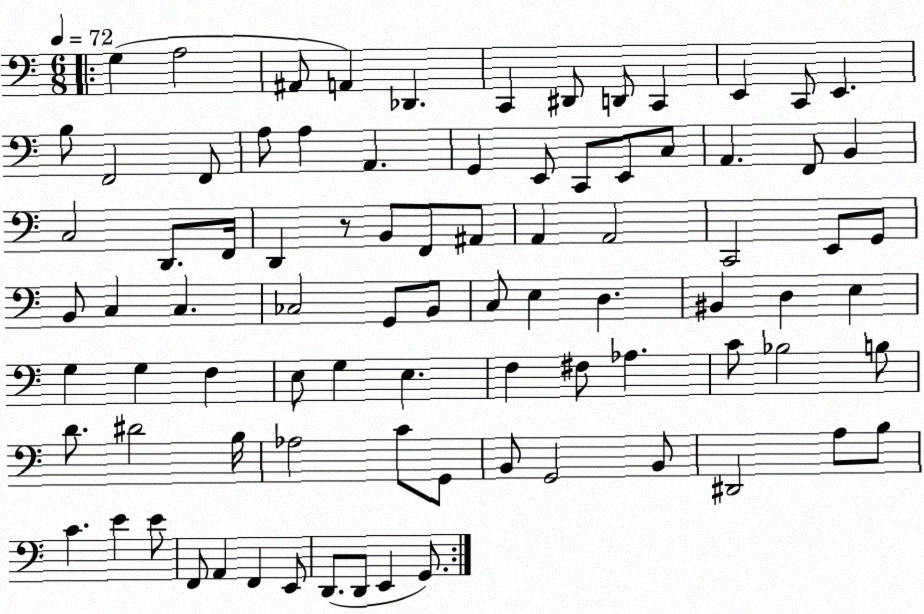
X:1
T:
M:6/8
L:1/8
Q:1/4=72
K:C clef=bass
|: (G,2 A,4 | ^A,, =A,,2) _D,,3 | C,,2 ^D,, =D,, C,,2 | E,,2 C,, E,,3 |
B, F,,4 F,, | A, A,2 A,,3 | G,,2 E,, C,, E,, C, | A,,3 F,, B,,2 |
C,4 D,,3/2 F,,/2 | D,,2 z B,, F,, ^A,, | A,,2 A,,4 | C,,4 E,, G,, |
B,, C,2 C,3 | _C,4 G,, B,, | C, E,2 D,3 | ^B,,2 D,2 E,2 |
G,2 G,2 F,2 | E, G,2 E,3 | F,2 ^F, _A,3 | C _B,4 =B, |
D3/2 ^D4 B,/2 | _A,4 C G,, | B,, G,,4 B,, | ^D,,4 A, B, |
C3 E2 E | F,, A,,2 F,,2 E,, | (D,,3/2 D,, E,,2 G,,3/2) :|